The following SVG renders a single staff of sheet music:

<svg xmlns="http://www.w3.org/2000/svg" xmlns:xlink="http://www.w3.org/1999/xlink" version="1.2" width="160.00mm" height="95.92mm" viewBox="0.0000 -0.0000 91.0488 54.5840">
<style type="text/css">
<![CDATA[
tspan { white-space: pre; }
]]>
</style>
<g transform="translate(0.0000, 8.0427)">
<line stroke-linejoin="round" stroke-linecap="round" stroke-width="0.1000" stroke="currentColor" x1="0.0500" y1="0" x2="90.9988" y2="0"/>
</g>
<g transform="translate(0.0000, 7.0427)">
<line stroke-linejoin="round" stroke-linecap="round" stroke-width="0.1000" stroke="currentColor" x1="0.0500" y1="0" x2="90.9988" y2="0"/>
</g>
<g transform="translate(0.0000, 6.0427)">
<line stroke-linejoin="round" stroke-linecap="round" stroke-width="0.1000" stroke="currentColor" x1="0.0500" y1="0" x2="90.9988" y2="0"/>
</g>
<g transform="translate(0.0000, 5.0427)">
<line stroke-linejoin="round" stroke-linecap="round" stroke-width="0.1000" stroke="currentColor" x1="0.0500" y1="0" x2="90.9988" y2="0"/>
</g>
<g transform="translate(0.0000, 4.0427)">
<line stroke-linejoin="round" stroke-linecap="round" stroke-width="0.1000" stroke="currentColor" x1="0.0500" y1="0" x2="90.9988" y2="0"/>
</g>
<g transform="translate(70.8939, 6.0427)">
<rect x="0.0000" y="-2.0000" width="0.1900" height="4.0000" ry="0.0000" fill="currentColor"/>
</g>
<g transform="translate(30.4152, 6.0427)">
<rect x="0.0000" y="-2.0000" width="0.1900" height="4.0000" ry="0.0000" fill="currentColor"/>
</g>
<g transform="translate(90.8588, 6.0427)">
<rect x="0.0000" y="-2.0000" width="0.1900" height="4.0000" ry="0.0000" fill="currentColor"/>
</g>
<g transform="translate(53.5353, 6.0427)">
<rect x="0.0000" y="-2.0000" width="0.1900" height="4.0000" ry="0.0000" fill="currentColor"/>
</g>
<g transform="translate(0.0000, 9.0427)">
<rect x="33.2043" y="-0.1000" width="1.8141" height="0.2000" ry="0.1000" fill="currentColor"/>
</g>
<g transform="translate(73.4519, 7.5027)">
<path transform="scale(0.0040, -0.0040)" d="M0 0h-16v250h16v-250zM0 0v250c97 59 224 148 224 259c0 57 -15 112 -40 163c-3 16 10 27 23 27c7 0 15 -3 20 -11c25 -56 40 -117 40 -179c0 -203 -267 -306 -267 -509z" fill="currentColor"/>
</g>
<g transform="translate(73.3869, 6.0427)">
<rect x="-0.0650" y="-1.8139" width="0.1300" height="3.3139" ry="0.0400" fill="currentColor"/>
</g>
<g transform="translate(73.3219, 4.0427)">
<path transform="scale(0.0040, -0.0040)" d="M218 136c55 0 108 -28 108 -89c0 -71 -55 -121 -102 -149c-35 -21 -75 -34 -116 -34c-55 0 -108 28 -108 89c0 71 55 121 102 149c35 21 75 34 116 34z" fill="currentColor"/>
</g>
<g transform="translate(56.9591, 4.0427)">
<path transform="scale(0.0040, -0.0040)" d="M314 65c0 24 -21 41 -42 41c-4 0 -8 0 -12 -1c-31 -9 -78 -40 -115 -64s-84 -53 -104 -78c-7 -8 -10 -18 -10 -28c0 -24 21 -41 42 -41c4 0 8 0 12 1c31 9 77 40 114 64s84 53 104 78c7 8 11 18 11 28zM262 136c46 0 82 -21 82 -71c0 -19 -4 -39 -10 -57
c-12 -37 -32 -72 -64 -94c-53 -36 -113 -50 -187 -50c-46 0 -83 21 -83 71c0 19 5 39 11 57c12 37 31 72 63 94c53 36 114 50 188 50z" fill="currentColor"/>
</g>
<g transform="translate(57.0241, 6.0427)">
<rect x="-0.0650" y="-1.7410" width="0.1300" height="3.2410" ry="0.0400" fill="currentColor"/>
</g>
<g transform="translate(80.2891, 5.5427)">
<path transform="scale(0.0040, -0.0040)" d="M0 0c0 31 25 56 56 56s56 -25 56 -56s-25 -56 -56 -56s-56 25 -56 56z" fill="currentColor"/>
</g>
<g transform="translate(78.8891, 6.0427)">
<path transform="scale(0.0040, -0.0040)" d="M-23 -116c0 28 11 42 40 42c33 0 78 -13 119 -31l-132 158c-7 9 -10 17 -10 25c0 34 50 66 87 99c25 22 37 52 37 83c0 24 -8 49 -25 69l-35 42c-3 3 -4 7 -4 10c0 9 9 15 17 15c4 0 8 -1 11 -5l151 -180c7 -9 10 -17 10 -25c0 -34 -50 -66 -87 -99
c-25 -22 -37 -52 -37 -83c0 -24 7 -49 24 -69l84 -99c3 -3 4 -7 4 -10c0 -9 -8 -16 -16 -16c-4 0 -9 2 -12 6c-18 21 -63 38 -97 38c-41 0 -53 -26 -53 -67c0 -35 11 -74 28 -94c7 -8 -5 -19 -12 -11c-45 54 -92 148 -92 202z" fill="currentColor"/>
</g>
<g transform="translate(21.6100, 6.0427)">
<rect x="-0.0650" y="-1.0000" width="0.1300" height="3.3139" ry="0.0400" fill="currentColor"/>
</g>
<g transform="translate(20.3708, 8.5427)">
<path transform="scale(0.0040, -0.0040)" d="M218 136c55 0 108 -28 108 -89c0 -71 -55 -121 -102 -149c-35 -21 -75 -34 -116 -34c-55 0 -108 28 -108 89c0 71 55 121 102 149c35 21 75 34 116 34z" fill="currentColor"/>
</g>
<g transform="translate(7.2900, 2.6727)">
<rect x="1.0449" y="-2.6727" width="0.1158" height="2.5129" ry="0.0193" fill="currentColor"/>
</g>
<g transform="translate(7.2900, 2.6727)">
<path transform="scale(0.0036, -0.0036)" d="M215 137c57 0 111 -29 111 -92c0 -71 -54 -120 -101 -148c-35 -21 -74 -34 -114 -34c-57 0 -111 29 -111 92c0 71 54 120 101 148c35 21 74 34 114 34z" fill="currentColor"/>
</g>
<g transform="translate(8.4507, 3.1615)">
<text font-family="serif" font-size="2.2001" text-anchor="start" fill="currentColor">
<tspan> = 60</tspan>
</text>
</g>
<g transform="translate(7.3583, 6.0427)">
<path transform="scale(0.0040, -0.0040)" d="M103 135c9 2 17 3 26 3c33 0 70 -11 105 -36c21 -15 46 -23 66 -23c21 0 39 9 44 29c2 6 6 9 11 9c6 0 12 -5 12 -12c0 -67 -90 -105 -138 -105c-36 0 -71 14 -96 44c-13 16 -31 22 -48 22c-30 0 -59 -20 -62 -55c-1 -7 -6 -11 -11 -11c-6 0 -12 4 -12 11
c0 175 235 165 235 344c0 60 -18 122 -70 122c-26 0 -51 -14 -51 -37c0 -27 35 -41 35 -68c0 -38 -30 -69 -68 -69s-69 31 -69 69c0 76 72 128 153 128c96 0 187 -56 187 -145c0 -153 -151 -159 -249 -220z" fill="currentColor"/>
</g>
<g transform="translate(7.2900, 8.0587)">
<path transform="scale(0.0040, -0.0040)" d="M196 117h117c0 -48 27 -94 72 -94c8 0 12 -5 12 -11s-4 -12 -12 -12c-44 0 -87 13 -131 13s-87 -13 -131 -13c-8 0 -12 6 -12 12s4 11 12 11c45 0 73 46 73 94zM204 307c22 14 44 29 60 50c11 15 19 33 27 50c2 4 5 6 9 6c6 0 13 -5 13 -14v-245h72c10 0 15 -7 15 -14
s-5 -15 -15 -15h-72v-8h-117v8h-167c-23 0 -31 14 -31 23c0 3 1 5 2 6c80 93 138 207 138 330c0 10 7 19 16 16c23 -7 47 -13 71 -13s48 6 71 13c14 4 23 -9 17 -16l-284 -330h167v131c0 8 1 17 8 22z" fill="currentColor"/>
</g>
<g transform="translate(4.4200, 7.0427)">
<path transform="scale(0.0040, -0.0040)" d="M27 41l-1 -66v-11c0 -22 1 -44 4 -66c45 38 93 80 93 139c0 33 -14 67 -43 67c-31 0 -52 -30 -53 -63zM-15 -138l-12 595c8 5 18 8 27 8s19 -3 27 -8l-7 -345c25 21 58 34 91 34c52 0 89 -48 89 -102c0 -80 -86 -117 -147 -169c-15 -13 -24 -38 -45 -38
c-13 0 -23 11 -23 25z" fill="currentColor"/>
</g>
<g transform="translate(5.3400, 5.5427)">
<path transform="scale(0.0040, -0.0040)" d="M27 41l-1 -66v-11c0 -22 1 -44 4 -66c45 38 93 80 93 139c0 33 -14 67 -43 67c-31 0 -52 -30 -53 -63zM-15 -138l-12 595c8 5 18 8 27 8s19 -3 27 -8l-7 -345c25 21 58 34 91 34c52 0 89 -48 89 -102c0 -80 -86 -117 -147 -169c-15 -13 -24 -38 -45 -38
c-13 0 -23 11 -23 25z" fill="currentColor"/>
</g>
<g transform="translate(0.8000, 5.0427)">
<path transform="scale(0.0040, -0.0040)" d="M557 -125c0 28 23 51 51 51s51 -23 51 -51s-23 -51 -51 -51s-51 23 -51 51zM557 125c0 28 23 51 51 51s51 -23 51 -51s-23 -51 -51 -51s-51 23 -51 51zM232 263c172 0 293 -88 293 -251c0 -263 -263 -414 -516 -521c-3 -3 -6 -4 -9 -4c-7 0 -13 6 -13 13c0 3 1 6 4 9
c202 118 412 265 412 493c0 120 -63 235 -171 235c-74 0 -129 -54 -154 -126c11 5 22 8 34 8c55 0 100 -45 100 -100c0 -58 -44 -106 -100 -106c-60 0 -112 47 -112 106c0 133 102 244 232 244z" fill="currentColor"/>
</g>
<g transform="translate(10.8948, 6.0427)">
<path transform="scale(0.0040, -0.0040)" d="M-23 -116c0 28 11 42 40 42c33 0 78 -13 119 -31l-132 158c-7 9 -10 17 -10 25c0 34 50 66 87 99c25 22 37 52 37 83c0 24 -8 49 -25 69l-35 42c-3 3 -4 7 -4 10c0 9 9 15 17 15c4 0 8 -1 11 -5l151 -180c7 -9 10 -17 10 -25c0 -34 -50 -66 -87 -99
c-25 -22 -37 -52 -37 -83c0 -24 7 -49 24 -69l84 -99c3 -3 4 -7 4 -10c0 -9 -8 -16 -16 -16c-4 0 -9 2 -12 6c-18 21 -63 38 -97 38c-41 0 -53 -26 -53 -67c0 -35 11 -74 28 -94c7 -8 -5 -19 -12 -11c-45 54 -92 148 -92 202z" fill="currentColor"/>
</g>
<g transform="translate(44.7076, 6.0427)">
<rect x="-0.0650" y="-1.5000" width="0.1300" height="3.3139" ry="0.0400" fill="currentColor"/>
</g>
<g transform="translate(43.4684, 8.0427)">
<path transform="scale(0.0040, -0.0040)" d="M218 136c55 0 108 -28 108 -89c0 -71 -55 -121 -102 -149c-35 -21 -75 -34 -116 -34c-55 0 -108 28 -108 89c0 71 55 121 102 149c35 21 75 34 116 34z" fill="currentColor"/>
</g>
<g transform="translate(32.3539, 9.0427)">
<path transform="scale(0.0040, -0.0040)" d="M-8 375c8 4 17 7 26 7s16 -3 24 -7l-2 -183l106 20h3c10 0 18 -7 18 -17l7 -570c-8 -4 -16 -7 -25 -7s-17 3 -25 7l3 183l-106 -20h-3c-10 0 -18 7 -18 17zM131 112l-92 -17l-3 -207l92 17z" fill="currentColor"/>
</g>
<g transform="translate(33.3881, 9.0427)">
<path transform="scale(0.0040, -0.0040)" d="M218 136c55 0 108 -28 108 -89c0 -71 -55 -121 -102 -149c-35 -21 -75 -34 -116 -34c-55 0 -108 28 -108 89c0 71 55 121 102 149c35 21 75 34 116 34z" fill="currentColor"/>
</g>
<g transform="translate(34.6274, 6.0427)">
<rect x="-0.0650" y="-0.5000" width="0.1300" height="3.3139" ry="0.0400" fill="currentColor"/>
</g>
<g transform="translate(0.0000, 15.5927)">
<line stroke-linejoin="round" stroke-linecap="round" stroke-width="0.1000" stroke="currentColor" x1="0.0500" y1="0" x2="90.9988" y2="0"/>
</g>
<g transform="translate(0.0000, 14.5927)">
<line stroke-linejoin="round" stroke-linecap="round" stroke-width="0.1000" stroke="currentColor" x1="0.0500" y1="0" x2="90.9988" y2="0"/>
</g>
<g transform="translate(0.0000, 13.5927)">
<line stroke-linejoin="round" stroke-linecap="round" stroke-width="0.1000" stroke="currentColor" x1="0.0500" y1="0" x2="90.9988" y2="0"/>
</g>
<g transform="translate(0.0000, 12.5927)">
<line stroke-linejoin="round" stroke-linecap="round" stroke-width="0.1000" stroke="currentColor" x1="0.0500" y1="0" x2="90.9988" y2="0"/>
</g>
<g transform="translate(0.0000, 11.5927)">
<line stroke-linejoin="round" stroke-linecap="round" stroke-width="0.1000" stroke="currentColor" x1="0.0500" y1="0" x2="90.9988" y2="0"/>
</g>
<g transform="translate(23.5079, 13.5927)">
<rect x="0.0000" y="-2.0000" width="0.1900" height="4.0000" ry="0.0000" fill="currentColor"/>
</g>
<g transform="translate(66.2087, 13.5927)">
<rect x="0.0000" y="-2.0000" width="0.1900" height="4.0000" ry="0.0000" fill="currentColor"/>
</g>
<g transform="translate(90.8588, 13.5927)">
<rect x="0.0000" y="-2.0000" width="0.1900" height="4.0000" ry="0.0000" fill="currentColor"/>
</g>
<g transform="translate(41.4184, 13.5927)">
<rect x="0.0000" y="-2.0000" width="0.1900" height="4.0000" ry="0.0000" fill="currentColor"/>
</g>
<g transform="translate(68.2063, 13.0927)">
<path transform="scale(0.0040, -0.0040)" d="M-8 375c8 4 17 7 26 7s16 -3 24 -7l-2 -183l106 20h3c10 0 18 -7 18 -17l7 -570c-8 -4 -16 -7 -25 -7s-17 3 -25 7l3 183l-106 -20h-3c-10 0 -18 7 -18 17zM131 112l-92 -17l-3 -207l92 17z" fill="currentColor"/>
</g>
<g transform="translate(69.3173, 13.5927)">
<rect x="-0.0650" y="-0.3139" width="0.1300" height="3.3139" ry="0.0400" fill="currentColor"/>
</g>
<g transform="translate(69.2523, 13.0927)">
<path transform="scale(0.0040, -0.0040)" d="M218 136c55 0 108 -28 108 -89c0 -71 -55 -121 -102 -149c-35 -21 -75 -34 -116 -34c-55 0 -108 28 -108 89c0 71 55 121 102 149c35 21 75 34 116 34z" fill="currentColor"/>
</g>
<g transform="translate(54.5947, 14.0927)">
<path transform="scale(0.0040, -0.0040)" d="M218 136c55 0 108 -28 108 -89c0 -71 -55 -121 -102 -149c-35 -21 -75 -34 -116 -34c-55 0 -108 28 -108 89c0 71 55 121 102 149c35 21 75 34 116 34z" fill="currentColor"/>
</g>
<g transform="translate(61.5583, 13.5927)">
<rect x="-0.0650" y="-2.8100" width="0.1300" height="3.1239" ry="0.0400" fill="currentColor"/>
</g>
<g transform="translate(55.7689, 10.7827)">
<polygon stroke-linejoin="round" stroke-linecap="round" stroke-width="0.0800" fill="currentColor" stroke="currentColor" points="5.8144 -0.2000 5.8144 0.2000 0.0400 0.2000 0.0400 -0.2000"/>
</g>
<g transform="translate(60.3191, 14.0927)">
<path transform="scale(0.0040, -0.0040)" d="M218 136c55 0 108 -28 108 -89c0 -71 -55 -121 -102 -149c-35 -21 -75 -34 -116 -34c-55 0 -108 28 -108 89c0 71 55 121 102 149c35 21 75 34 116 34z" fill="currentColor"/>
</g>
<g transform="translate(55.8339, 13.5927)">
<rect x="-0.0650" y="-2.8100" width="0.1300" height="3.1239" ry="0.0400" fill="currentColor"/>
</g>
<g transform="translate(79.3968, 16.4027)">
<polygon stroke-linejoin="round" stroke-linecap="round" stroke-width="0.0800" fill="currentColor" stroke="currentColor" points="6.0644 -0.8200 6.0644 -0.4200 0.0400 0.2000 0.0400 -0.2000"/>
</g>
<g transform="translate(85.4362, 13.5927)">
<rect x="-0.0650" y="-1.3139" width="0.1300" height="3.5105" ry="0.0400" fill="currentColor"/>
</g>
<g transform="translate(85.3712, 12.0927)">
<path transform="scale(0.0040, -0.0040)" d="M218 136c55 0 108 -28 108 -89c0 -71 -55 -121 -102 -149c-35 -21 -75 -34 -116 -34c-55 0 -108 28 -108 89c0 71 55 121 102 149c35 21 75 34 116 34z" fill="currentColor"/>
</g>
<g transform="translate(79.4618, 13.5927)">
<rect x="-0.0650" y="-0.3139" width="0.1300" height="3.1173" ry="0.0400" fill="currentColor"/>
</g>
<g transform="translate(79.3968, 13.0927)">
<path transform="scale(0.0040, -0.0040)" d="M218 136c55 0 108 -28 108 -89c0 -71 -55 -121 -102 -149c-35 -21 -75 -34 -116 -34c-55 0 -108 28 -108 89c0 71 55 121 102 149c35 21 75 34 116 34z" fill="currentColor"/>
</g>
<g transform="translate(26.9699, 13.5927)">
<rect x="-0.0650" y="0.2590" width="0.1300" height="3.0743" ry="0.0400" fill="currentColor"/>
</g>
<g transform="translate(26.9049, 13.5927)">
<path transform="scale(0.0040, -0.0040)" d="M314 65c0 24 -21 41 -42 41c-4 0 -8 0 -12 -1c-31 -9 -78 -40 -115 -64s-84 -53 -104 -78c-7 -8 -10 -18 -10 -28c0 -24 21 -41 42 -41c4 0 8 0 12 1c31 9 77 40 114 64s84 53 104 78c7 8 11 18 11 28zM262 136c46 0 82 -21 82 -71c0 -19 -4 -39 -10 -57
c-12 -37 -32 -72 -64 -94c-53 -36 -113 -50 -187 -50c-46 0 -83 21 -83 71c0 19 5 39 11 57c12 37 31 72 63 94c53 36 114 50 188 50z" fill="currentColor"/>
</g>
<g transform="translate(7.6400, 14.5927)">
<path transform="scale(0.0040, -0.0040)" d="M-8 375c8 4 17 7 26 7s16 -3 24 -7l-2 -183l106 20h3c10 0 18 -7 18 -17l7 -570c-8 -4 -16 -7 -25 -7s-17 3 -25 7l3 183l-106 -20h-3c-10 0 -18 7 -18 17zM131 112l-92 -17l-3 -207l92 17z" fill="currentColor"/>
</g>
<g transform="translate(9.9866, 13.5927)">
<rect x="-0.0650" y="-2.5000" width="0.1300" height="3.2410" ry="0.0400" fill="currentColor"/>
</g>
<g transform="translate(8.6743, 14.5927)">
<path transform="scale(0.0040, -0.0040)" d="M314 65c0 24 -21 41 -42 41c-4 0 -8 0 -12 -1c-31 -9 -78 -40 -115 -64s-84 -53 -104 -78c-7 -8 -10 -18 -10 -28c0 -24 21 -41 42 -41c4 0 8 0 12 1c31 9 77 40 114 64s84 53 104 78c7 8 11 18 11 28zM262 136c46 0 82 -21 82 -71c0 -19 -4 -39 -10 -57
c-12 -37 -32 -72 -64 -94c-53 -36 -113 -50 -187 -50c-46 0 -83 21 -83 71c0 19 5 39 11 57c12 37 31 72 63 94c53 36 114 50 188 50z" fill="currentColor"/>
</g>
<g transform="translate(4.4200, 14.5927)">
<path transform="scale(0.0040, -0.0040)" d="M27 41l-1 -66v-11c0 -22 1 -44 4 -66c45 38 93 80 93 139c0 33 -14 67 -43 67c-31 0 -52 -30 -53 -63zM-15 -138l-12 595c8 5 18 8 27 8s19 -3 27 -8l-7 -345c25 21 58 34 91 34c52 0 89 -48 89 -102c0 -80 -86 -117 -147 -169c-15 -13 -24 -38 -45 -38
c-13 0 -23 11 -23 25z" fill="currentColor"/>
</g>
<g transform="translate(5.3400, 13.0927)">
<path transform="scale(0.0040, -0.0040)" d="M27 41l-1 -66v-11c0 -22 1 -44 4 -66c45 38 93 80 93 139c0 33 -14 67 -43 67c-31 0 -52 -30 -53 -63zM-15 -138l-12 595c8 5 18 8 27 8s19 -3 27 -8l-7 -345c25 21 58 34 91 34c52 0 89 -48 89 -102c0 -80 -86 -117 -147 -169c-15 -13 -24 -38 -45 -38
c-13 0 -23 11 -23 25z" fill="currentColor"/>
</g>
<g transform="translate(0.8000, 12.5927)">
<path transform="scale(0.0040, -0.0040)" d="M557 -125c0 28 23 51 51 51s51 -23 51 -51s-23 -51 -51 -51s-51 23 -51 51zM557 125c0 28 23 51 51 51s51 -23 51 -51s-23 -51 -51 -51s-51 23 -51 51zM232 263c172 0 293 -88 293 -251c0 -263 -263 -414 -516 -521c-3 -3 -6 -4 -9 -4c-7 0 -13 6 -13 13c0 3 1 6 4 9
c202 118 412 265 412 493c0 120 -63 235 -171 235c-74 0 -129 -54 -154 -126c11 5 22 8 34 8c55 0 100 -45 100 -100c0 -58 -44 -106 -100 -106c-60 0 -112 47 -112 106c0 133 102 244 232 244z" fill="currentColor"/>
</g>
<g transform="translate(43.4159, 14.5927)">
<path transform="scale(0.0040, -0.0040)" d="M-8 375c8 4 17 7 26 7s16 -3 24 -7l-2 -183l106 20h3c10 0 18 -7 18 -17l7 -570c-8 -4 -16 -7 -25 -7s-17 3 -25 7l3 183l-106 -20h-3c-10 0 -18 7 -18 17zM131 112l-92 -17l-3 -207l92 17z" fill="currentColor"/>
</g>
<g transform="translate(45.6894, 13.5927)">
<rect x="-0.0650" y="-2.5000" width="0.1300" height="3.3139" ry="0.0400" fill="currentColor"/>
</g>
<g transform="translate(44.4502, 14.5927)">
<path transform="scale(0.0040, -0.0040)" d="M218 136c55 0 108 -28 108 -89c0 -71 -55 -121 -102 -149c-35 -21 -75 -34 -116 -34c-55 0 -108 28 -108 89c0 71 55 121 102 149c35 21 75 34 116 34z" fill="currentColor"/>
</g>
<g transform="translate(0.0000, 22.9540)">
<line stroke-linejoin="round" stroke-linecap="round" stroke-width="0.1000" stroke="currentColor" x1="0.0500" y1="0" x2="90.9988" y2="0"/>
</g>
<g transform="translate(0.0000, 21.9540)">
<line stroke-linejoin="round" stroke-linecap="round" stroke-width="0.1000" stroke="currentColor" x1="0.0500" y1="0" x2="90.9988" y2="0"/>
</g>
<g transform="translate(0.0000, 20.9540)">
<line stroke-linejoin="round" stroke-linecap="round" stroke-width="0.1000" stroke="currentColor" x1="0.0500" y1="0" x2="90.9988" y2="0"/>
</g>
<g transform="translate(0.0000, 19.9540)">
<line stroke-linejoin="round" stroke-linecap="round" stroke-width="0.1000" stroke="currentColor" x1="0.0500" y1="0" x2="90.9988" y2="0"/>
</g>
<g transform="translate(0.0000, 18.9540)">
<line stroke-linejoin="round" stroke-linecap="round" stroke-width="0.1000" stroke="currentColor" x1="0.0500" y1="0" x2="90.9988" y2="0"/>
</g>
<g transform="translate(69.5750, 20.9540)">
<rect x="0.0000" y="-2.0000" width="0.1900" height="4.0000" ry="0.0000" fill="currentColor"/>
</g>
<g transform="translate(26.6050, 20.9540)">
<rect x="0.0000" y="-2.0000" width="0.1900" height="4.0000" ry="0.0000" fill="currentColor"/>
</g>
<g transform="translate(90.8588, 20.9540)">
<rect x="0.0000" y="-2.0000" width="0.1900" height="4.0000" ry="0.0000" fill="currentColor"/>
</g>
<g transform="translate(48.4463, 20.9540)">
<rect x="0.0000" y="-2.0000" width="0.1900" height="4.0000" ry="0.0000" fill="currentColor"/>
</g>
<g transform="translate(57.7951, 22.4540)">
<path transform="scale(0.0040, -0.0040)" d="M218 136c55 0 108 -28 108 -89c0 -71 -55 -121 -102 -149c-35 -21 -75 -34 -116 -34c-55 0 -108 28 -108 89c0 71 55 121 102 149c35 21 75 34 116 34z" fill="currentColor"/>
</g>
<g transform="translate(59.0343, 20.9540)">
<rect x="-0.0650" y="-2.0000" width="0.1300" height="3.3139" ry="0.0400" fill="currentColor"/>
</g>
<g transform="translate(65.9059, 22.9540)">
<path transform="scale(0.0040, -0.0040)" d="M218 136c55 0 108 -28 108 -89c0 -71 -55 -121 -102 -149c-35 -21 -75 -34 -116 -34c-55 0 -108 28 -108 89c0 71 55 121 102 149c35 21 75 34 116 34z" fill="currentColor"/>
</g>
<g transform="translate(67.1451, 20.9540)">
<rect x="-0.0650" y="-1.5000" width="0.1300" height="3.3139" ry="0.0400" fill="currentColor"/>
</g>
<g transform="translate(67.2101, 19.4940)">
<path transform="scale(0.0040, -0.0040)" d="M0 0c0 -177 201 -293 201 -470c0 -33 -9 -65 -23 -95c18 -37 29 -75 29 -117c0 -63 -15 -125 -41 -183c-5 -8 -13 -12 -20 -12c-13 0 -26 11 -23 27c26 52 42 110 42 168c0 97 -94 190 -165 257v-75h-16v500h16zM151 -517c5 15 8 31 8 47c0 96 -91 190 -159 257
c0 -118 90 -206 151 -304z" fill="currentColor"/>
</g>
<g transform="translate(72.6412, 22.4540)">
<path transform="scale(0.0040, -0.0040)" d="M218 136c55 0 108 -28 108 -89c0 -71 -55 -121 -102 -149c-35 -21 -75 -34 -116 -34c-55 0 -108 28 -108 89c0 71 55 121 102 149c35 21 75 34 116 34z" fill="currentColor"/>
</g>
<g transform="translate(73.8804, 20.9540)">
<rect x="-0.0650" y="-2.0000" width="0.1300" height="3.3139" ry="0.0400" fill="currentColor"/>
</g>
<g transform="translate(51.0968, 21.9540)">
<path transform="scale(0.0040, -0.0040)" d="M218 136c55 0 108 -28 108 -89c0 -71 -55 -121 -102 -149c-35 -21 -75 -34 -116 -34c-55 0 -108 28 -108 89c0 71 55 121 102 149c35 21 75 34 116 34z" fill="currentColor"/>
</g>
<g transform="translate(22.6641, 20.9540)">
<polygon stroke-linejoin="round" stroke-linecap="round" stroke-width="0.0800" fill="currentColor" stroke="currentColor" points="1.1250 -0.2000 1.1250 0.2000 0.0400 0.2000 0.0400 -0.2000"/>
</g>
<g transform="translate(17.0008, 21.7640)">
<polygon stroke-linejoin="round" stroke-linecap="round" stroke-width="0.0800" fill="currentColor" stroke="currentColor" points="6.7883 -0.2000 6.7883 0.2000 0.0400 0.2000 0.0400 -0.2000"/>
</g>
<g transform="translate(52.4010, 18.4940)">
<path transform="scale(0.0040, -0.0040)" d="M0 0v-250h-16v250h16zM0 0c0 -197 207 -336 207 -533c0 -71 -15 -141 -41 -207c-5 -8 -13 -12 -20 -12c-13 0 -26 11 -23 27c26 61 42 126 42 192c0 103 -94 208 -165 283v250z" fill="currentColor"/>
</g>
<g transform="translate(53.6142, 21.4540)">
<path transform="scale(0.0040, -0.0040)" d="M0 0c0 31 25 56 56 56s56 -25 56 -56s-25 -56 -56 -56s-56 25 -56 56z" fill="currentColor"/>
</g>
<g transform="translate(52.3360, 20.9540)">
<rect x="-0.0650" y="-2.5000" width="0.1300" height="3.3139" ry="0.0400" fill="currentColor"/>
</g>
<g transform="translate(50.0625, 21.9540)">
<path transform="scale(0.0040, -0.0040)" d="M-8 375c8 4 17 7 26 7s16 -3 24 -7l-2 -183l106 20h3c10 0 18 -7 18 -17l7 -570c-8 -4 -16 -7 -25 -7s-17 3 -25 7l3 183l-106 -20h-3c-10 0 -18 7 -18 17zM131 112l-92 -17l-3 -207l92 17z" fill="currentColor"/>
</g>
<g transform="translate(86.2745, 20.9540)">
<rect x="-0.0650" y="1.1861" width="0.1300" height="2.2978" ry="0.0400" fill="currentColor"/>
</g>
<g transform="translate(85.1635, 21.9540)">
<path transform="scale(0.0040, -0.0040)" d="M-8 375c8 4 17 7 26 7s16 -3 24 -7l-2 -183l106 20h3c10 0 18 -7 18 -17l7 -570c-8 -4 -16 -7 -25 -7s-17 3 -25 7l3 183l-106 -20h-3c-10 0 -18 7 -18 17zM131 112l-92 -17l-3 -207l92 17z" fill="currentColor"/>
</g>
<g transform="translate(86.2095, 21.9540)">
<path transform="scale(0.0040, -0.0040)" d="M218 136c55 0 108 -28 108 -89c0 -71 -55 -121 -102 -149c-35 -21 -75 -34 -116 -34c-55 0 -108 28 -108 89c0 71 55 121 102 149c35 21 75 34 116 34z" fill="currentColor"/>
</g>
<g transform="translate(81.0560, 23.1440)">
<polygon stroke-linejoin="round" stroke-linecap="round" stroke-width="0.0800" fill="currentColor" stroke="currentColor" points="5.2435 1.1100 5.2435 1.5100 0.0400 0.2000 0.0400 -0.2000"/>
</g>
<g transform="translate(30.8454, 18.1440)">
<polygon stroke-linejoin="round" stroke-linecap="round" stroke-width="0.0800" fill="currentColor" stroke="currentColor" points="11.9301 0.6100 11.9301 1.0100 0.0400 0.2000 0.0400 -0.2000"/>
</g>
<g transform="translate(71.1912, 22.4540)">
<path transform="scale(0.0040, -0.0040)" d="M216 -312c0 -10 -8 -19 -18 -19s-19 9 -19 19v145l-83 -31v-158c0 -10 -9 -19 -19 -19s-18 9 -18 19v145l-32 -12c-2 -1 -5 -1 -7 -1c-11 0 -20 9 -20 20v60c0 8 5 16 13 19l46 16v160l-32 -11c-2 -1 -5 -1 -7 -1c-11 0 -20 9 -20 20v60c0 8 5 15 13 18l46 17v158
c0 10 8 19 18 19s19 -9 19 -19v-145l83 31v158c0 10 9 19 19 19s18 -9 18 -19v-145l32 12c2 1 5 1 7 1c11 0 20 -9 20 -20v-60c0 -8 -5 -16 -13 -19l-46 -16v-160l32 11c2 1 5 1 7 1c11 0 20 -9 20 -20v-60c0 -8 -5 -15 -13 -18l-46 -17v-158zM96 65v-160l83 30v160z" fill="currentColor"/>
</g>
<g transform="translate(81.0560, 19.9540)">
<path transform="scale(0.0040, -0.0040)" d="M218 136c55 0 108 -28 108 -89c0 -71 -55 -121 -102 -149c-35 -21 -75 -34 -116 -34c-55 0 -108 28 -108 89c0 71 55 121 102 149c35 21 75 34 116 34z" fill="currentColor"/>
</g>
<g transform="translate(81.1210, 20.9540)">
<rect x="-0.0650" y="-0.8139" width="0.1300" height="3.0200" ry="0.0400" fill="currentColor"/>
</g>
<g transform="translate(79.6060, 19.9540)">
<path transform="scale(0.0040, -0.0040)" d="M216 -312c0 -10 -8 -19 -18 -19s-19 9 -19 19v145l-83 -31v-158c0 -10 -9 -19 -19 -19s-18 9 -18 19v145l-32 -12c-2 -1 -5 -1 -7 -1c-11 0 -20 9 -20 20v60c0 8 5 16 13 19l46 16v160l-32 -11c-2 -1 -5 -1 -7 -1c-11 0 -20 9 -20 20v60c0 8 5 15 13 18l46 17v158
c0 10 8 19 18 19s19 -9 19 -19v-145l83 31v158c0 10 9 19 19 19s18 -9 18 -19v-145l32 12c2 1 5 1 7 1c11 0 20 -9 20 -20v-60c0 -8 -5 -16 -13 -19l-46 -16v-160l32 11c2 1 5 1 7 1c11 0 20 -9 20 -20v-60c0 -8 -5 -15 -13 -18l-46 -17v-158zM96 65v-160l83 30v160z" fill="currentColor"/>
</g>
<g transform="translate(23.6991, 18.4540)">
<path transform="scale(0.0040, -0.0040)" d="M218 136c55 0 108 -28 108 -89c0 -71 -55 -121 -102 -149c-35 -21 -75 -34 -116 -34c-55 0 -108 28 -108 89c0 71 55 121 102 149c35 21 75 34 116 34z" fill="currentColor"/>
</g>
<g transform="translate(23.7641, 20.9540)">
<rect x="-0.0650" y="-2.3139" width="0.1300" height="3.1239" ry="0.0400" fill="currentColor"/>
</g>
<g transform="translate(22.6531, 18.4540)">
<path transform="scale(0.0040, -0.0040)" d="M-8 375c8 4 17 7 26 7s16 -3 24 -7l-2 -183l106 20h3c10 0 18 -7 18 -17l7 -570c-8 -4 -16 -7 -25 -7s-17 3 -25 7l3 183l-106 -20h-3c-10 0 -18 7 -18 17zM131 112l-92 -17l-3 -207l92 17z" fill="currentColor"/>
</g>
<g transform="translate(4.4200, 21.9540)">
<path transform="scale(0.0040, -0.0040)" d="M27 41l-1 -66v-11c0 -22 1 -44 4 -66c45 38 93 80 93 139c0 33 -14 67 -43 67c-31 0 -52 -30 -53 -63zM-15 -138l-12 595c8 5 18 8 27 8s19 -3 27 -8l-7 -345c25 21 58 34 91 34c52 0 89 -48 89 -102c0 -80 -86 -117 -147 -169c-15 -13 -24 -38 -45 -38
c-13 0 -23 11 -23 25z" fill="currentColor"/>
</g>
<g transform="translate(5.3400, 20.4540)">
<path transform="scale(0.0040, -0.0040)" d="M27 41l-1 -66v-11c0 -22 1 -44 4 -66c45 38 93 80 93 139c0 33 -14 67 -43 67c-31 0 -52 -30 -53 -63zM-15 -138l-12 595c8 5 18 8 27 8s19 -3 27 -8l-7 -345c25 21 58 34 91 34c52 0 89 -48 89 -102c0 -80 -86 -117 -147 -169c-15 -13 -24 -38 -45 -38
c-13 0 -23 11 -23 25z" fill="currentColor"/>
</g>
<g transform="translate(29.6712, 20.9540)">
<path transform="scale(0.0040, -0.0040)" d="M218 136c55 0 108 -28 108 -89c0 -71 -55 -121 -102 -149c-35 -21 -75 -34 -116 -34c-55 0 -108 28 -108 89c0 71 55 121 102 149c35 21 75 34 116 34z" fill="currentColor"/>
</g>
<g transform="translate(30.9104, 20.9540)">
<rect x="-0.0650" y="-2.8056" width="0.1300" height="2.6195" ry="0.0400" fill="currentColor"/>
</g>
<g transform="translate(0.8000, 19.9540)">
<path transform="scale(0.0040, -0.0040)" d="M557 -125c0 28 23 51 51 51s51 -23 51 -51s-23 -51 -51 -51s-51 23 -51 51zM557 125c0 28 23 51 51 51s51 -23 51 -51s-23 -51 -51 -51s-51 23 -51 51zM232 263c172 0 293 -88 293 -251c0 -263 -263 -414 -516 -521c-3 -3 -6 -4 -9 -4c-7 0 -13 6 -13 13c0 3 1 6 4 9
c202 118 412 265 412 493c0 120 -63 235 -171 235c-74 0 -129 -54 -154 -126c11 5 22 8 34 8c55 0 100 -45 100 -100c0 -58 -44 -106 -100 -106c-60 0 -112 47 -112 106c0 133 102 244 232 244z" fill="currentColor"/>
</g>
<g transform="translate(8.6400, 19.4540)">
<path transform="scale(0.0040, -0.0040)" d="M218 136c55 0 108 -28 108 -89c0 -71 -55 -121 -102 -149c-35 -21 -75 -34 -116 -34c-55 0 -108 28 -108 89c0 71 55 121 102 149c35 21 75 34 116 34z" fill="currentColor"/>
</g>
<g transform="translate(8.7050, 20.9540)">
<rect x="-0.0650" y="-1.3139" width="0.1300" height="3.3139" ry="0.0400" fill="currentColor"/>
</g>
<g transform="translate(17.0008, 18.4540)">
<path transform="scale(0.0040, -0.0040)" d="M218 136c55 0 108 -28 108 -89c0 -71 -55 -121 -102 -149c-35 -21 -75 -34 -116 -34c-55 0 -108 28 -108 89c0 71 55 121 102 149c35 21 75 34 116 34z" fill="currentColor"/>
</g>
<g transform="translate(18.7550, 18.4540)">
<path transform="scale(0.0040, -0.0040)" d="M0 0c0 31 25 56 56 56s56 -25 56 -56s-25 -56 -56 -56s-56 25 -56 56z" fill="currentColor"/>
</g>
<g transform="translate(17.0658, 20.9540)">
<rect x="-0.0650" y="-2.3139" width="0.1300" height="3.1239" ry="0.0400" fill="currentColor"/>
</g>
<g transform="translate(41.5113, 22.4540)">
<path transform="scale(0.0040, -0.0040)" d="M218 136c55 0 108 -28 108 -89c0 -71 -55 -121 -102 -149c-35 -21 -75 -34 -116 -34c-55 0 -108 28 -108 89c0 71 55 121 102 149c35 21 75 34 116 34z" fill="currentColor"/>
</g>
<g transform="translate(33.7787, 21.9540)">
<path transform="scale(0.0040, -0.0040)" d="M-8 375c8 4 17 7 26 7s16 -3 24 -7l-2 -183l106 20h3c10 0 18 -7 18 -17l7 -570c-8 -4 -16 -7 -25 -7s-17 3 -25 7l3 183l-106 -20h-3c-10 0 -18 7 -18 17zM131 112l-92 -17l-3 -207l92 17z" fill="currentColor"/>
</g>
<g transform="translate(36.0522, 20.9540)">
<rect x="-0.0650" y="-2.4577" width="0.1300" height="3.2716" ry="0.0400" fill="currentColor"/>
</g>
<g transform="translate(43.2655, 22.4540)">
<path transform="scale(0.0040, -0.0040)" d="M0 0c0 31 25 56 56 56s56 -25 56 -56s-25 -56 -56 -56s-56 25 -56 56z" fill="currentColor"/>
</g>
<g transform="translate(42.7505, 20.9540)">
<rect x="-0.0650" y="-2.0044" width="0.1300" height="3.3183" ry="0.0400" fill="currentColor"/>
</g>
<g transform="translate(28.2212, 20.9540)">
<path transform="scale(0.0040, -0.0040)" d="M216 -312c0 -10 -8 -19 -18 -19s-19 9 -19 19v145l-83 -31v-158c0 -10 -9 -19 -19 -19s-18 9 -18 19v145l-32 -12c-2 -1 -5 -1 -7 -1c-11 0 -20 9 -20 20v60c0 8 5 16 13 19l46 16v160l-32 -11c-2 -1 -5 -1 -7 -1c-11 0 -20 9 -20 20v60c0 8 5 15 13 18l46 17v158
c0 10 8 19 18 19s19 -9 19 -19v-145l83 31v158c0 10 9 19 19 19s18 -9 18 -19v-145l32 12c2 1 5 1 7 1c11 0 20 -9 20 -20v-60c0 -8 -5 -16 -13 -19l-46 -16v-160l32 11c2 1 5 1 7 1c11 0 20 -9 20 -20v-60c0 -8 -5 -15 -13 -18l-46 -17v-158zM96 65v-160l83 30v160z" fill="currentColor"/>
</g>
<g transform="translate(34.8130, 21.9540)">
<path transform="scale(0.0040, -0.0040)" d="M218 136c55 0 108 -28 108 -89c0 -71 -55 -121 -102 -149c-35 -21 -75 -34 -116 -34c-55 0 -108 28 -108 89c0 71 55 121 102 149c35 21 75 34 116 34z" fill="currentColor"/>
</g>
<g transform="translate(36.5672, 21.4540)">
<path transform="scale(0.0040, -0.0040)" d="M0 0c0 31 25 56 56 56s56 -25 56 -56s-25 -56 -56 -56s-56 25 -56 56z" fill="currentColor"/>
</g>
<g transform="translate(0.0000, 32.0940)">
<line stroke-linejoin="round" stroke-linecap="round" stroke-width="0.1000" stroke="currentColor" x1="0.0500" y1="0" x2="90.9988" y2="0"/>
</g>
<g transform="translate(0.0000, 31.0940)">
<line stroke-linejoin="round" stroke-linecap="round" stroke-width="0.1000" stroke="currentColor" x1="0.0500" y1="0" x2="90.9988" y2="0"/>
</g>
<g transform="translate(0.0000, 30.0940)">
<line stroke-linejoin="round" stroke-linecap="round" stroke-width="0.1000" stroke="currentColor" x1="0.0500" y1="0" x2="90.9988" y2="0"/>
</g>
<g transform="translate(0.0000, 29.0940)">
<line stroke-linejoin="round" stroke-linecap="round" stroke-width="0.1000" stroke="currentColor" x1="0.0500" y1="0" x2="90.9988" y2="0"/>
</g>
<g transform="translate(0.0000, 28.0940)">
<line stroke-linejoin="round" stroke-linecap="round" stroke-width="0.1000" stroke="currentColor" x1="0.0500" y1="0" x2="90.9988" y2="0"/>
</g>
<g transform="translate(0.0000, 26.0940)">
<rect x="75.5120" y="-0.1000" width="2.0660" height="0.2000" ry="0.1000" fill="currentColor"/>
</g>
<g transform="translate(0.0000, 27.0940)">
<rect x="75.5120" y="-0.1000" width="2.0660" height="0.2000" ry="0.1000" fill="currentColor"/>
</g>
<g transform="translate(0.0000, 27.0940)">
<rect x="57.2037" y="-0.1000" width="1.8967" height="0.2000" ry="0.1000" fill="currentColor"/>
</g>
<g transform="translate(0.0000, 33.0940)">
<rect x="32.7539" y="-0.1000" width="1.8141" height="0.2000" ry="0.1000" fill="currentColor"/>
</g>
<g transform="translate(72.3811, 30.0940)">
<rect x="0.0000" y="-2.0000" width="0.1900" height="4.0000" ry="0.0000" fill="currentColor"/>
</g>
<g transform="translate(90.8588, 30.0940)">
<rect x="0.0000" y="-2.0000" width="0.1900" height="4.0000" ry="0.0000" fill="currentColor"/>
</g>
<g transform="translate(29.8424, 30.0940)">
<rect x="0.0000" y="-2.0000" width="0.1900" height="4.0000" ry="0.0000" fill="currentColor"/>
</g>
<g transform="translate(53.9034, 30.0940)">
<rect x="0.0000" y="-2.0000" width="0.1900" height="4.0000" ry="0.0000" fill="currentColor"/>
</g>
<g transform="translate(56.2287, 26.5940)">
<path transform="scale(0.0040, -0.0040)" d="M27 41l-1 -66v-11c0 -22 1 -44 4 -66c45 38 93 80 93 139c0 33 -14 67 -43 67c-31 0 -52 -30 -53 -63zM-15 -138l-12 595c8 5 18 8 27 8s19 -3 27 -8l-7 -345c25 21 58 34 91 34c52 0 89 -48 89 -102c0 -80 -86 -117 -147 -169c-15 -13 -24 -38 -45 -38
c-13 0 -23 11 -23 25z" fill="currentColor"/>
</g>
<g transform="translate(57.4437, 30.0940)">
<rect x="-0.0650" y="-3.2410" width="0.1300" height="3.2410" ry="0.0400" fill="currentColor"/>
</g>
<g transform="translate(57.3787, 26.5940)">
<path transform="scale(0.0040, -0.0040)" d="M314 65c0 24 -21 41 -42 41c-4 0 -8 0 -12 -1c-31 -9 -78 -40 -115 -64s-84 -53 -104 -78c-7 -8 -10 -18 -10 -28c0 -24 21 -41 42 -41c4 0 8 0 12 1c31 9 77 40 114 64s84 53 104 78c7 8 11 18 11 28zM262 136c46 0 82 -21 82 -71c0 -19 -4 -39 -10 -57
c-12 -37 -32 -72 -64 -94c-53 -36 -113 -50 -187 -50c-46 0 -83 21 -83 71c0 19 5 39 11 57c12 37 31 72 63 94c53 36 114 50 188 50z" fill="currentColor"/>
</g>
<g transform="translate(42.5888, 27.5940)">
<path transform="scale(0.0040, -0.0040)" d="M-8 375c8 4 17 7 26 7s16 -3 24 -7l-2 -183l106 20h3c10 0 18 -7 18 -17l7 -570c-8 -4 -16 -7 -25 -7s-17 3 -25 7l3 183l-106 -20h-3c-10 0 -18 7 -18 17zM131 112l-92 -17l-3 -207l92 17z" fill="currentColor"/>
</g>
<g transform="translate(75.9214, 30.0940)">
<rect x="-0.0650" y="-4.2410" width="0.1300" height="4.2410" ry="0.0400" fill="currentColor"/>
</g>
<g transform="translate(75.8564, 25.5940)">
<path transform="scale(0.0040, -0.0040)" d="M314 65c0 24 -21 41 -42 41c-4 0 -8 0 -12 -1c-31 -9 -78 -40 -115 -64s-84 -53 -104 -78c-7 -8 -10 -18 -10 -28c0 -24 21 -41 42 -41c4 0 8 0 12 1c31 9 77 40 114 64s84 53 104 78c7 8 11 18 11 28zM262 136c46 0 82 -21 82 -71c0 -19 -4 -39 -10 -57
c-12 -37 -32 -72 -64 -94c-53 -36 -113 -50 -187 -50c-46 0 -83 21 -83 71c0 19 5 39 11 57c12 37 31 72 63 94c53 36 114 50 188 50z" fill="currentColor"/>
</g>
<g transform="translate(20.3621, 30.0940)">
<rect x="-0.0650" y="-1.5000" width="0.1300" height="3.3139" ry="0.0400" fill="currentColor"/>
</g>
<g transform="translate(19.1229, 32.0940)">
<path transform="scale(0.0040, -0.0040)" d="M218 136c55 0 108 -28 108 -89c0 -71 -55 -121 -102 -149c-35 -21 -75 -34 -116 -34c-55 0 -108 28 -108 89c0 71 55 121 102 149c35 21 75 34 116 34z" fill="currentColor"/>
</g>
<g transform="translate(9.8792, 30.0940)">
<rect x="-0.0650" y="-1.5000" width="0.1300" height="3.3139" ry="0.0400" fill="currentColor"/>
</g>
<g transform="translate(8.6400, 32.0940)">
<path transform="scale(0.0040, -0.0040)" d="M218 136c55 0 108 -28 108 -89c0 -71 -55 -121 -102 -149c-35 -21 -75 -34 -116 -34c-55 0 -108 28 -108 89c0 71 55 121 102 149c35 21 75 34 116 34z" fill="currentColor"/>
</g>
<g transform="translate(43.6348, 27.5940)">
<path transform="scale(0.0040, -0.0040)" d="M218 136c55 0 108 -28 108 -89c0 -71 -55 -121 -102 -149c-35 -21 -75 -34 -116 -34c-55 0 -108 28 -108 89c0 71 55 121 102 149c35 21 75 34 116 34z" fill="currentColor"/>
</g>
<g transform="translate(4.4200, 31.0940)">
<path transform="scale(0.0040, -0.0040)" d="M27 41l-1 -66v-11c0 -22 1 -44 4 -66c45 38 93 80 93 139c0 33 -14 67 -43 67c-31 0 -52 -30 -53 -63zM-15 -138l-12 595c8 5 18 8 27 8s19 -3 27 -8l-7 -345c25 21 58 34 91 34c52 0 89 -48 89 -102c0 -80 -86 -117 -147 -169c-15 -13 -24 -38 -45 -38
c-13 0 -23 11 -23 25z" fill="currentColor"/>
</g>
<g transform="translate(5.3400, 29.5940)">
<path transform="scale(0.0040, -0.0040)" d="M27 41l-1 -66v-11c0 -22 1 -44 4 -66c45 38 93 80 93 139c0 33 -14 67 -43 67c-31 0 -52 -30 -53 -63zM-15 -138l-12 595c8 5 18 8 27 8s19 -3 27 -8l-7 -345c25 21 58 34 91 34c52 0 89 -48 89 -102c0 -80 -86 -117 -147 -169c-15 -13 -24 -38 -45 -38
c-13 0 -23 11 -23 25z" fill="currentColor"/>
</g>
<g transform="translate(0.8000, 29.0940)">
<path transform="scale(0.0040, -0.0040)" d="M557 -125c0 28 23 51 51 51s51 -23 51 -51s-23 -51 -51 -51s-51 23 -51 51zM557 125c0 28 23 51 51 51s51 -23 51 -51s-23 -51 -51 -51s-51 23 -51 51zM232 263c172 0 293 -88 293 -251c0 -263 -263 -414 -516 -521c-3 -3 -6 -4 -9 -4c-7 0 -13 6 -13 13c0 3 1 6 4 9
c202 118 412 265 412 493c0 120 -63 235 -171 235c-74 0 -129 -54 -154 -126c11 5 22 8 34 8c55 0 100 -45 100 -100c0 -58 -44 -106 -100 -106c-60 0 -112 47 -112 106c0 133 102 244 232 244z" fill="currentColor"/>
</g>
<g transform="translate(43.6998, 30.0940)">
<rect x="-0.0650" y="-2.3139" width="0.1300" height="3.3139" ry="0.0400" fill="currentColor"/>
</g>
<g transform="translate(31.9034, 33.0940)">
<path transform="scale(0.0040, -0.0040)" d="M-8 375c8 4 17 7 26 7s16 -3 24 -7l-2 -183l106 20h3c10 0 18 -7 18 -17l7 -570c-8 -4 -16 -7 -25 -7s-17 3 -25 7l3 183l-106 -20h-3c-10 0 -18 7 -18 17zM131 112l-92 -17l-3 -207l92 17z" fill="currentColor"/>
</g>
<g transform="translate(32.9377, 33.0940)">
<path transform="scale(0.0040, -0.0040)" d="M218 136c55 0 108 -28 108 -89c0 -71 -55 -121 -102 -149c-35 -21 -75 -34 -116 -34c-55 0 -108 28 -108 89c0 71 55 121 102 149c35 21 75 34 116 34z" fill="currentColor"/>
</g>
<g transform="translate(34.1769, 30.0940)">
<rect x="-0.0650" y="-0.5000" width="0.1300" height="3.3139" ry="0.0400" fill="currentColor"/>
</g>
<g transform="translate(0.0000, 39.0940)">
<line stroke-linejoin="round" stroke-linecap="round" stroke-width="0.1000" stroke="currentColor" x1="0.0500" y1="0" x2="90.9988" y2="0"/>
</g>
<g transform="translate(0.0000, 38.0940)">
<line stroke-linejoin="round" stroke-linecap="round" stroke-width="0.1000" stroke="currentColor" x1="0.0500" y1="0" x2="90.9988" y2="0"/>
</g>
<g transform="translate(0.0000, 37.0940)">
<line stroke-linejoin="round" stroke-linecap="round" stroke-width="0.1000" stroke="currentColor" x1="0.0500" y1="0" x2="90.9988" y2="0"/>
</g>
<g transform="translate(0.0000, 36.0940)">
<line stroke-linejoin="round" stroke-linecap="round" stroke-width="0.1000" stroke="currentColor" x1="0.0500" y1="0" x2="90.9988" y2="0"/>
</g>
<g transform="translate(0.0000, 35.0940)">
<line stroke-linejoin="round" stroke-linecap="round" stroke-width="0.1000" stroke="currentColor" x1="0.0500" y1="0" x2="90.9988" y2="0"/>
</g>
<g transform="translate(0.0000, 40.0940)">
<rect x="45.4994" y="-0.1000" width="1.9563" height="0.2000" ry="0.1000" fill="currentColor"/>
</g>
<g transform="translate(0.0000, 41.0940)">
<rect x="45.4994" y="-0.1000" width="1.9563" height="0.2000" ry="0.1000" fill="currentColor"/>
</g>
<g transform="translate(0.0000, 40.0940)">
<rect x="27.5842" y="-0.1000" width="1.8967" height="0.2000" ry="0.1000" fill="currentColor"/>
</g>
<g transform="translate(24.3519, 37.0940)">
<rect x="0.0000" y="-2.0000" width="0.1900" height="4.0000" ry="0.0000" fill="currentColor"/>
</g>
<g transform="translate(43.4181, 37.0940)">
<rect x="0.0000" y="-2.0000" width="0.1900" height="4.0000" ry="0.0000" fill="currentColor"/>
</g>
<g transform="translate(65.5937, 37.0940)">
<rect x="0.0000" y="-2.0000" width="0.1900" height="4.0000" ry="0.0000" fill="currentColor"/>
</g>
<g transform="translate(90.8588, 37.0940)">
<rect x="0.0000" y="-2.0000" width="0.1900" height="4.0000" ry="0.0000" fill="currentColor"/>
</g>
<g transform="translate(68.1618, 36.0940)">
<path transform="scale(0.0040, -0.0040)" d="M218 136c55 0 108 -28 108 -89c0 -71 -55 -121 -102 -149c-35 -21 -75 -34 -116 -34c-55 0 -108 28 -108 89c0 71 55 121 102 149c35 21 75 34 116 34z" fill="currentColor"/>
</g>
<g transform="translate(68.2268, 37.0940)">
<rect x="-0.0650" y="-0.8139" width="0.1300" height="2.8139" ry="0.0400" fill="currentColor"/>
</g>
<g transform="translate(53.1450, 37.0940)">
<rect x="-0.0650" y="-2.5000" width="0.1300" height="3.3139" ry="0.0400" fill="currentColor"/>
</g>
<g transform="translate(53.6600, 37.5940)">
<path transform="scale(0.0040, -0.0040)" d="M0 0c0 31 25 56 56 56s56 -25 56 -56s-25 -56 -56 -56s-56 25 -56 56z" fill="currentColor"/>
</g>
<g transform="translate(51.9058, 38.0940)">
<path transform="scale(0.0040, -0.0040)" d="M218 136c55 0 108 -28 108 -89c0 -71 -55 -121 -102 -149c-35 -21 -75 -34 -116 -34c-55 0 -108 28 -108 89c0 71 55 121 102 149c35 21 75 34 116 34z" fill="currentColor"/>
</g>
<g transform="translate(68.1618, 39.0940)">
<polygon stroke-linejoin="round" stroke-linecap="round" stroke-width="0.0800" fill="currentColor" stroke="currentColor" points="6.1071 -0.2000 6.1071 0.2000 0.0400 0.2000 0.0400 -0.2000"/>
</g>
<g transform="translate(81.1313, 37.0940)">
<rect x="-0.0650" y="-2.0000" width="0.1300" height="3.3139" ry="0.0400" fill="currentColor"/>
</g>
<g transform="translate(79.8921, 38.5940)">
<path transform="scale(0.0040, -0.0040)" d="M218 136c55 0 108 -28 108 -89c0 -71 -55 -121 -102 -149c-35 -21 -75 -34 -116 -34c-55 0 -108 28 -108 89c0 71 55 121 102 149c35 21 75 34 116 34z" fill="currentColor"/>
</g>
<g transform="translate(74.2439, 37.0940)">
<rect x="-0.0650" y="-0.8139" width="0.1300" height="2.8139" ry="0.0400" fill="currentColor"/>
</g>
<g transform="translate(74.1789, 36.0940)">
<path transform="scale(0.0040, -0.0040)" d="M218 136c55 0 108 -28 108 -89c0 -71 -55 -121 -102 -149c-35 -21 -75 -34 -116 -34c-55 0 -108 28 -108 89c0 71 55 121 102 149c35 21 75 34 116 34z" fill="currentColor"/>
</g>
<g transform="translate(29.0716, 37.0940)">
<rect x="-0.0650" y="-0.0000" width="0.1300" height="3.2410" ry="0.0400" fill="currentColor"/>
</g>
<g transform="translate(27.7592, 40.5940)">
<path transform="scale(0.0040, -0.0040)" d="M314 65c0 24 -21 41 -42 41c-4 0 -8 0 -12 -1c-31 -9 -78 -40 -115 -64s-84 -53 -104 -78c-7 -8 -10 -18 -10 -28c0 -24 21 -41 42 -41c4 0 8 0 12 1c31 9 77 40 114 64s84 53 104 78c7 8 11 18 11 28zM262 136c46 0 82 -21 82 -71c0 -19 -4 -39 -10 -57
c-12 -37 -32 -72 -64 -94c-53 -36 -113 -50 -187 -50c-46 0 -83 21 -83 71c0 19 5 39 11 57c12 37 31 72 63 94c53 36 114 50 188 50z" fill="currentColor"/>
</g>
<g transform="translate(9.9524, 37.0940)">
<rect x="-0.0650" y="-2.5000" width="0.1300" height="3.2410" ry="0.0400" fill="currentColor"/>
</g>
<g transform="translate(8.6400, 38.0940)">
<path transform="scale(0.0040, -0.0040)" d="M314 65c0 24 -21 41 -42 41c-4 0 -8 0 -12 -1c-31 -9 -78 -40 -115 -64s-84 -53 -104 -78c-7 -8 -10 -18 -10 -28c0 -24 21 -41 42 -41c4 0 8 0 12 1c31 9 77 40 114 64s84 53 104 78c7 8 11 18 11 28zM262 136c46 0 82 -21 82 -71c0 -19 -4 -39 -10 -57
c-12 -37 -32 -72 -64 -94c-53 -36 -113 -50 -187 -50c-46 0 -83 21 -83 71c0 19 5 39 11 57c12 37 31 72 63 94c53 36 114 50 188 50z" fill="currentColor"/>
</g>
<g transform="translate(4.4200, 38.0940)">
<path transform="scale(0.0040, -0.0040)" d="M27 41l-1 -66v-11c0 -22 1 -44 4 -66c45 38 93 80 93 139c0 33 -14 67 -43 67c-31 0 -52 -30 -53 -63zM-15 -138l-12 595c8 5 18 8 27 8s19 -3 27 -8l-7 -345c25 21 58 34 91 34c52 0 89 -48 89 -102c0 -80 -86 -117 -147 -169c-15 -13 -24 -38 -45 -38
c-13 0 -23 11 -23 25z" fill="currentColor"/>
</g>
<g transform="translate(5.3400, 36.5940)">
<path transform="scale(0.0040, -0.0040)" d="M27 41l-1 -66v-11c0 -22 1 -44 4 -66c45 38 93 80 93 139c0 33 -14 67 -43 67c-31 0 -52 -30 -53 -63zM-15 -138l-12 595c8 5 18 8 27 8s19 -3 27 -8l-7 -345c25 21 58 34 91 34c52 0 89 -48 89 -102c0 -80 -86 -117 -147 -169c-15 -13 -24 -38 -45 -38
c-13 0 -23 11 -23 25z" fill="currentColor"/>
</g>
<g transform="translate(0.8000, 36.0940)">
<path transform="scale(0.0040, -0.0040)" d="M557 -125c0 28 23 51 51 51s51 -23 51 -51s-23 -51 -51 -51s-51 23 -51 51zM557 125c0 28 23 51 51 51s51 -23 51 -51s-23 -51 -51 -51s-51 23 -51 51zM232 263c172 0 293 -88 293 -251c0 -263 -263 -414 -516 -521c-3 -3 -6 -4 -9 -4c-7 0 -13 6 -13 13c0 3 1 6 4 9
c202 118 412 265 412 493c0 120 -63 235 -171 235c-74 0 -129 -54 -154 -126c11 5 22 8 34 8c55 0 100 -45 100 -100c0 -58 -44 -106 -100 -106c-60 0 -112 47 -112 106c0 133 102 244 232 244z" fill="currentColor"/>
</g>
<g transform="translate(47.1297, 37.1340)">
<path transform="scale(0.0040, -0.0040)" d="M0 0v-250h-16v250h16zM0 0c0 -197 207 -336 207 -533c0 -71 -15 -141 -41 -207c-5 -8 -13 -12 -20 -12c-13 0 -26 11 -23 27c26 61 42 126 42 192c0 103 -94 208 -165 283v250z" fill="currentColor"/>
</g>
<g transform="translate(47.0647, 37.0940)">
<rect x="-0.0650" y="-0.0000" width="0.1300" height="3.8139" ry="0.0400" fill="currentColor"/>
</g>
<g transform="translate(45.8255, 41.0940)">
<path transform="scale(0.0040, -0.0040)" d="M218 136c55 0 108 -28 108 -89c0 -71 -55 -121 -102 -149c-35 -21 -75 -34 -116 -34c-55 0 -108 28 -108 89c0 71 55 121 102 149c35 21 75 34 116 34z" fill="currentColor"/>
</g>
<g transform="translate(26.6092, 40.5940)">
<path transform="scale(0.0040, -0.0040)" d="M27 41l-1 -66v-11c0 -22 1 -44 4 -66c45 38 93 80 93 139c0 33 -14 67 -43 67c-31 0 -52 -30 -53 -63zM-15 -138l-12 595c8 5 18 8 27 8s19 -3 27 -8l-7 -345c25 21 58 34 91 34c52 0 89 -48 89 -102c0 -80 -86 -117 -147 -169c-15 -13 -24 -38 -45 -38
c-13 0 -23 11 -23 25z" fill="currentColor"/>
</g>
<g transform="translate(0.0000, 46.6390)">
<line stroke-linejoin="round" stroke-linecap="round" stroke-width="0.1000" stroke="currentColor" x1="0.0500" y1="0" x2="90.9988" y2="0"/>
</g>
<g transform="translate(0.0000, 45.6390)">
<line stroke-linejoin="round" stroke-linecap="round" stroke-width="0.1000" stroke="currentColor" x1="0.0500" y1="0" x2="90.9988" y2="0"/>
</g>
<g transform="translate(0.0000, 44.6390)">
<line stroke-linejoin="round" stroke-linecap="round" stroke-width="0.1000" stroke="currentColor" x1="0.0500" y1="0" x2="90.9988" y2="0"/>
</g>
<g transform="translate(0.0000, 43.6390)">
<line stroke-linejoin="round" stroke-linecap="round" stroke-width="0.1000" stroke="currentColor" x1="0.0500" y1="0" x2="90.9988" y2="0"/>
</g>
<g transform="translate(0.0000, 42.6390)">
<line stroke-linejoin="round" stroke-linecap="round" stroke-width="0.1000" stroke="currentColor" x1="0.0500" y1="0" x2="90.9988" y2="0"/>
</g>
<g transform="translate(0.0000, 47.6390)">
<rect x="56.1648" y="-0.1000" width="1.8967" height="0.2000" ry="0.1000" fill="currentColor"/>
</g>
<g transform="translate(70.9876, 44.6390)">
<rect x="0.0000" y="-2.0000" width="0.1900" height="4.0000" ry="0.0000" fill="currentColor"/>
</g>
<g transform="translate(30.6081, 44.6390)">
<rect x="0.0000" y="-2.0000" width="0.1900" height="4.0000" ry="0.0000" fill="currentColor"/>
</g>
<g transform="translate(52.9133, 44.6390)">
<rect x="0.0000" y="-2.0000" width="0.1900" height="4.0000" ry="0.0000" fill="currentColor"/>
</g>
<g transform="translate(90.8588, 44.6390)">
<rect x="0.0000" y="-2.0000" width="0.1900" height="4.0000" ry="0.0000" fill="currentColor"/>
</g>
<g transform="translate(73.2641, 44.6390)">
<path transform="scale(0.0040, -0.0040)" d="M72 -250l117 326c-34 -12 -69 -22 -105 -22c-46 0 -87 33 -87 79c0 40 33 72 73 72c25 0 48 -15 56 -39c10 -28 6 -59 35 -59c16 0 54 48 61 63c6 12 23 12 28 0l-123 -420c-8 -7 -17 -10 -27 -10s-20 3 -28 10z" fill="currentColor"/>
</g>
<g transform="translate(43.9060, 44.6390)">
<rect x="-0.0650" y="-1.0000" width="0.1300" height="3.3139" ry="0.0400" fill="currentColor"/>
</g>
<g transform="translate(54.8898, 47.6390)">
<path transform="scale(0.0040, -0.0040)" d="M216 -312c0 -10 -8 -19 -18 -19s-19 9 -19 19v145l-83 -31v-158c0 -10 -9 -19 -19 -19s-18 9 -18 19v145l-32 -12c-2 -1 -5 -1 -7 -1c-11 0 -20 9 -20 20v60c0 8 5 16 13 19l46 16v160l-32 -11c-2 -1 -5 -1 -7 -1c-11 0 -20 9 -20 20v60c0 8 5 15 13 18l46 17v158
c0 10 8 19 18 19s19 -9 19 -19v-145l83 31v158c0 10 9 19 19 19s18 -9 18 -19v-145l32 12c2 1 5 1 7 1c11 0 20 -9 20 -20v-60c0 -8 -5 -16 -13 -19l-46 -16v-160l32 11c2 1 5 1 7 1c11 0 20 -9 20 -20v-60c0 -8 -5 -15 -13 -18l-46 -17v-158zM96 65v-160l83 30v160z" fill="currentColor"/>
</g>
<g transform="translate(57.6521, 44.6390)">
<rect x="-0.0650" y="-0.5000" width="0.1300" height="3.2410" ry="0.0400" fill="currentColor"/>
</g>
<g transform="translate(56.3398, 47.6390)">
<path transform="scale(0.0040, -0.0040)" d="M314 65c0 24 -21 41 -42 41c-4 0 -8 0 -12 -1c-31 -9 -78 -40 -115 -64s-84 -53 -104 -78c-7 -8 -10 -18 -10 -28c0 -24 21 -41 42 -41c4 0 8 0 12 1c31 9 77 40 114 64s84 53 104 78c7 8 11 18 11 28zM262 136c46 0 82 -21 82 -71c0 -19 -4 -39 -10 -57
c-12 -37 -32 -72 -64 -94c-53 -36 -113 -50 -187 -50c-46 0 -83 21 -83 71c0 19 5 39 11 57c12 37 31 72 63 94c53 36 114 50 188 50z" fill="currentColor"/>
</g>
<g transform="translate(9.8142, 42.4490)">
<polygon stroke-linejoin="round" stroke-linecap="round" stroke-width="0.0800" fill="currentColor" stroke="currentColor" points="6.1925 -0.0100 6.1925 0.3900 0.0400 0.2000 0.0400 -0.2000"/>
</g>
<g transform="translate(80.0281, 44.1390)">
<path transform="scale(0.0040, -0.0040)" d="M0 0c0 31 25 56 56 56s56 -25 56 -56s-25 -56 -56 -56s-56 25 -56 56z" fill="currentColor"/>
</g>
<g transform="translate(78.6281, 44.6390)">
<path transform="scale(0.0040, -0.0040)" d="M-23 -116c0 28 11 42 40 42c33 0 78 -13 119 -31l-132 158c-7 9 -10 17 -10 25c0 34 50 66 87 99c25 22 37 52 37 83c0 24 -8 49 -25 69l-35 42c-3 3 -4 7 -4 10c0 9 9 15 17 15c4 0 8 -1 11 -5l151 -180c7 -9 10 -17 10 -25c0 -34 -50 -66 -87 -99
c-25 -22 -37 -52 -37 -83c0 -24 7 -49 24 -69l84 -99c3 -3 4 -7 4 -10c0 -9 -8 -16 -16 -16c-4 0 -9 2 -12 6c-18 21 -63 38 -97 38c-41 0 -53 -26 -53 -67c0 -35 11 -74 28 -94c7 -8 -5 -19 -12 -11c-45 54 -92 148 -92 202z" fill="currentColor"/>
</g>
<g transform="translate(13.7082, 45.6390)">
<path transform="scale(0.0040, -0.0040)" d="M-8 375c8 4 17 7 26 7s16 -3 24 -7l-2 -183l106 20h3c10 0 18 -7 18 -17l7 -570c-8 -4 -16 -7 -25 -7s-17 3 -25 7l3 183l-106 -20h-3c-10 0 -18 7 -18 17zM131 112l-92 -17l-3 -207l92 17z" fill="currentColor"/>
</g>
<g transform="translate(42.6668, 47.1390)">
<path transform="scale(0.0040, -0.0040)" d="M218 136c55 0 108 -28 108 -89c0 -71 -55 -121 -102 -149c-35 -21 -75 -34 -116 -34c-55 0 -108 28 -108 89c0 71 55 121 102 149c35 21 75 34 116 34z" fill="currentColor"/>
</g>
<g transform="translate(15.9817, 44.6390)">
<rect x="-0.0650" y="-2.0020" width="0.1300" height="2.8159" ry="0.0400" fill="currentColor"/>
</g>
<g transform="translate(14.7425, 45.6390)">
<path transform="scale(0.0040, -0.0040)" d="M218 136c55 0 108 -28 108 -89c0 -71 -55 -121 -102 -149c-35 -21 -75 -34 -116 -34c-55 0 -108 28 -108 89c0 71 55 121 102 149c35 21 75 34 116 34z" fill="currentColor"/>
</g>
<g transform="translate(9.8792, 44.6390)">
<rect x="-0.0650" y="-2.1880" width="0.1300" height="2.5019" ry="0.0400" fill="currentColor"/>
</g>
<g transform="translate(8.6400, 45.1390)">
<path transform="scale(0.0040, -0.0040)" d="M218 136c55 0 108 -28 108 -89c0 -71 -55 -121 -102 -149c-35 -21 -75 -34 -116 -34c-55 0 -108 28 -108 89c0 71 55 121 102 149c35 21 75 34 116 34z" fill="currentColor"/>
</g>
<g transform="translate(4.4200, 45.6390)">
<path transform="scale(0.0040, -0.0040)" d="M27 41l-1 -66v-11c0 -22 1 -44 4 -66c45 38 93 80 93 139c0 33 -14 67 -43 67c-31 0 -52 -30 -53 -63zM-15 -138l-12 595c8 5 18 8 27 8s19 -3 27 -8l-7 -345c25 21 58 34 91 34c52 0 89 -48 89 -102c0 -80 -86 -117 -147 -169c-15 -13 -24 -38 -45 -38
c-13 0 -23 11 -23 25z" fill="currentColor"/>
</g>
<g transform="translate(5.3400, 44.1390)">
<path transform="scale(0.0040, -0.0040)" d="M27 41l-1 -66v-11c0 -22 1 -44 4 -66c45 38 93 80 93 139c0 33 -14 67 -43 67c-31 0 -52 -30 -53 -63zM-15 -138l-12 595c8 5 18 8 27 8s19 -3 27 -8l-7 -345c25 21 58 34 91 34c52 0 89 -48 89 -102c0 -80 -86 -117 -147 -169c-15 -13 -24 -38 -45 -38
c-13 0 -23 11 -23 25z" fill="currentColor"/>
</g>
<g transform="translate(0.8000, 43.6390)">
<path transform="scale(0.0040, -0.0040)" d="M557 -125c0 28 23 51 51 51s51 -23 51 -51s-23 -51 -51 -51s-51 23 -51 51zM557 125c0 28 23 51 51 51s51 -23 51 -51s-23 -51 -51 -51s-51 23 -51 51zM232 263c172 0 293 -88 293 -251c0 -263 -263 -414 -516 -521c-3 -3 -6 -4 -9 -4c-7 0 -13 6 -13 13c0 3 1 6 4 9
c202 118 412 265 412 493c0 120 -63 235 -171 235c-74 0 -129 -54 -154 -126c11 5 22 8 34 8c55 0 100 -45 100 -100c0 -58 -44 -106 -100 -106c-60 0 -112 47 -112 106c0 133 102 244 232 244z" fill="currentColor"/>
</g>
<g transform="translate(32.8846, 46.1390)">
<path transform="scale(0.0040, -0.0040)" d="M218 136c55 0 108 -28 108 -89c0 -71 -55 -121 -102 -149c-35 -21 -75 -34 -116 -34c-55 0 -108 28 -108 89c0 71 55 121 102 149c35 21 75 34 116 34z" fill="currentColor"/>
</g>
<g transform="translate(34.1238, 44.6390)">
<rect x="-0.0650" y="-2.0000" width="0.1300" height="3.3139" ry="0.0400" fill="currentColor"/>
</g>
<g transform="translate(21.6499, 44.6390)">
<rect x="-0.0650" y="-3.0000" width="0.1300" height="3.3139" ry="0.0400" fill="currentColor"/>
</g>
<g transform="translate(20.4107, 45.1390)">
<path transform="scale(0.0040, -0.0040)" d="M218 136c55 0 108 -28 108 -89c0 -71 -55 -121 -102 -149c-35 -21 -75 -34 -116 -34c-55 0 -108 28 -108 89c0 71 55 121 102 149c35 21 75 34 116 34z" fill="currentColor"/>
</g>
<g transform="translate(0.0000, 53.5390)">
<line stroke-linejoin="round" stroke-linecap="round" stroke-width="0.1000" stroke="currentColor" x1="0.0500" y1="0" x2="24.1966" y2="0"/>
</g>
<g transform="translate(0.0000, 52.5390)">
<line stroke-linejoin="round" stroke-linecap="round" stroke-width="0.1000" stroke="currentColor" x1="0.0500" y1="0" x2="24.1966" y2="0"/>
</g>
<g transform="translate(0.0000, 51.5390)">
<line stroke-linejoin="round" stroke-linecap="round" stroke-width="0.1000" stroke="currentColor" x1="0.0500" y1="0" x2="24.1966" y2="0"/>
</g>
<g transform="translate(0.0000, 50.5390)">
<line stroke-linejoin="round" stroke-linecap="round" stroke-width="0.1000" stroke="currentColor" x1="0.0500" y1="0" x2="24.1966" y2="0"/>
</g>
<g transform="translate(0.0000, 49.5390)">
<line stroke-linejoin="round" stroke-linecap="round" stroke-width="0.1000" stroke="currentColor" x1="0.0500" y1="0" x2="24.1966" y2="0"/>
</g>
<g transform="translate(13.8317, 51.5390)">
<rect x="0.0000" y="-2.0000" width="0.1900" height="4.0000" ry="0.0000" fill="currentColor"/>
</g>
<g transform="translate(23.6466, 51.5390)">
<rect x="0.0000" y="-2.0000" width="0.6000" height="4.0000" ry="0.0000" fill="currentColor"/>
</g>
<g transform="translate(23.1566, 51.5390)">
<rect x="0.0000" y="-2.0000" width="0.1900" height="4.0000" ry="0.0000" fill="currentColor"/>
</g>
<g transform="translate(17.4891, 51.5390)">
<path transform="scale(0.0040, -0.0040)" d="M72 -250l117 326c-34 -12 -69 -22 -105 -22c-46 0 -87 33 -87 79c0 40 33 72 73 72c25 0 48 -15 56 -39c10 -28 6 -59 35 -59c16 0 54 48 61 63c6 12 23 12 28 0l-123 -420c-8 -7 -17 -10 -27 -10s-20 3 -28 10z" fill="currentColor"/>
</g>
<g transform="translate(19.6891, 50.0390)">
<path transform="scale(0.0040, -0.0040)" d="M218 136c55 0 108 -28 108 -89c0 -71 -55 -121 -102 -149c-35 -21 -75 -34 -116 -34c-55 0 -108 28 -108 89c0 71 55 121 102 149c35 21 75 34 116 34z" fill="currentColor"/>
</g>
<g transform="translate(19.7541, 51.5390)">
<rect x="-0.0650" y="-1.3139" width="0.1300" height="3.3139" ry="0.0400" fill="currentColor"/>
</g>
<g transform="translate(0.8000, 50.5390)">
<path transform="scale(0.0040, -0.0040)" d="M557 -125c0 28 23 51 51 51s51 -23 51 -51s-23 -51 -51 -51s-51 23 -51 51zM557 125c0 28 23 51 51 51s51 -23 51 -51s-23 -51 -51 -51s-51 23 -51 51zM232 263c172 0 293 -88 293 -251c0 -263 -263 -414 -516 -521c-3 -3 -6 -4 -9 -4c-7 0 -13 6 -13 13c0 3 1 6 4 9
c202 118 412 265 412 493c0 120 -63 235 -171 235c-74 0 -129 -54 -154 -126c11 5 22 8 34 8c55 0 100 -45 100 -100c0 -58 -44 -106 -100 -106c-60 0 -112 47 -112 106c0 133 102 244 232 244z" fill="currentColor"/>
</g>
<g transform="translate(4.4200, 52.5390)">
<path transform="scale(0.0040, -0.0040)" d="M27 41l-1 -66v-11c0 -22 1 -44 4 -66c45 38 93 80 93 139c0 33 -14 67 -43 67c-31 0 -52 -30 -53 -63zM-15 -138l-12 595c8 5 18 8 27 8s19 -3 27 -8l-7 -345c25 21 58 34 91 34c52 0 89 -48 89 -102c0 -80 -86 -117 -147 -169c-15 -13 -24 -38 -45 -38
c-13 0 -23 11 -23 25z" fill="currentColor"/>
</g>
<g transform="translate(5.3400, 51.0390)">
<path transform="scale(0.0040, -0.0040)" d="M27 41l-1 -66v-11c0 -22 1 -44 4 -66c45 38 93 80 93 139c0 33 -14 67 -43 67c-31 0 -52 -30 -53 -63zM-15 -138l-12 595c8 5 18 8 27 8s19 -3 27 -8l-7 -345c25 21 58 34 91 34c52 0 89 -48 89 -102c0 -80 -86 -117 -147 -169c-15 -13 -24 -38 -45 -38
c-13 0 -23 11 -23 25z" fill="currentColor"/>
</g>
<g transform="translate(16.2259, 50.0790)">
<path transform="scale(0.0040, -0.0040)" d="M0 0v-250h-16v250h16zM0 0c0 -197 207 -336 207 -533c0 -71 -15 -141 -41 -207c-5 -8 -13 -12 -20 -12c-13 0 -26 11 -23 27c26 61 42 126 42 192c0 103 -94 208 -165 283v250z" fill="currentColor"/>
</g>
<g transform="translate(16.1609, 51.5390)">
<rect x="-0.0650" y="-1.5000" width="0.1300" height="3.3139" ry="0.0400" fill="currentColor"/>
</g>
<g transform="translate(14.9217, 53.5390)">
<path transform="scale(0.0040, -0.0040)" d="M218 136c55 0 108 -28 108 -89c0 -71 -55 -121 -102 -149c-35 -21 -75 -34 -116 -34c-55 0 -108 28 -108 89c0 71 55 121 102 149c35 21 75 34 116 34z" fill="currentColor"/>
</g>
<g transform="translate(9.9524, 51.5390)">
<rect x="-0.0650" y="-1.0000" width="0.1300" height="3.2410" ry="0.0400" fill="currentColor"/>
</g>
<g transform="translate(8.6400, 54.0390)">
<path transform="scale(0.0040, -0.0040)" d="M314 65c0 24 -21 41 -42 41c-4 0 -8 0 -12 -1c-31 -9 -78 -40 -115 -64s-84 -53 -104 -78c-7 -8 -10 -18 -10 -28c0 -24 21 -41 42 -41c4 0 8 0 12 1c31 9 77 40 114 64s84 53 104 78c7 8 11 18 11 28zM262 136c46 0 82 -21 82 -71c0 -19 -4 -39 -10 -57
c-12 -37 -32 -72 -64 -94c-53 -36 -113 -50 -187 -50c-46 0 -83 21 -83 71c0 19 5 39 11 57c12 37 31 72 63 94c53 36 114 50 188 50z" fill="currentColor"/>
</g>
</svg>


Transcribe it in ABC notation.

X:1
T:
M:2/4
L:1/8
Q:1/4=60
K:Bb clef=bass
z2 F,,2 | =E,,2 G,,2 | A,4 | A, z3 |
=B,,4 | D,4 | =B,,2 C, C, | =E,2 =E, G, |
G,2 B,3/2 =B,/2 | ^D, =B,,3/2 A,,3/2 | =B,,3/2 A,,2 G,,/2 | ^A,,2 ^F, =B,, |
G,,2 G,,2 | =E,,2 =B,2 | _D4 | F4 |
B,,4 | _D,,4 | C,, B,,3 | F, F, A,,2 |
C, =B,, C,2 | A,,2 F,,2 | ^E,,4 | z z3 |
F,,4 | G,, z G,2 |]